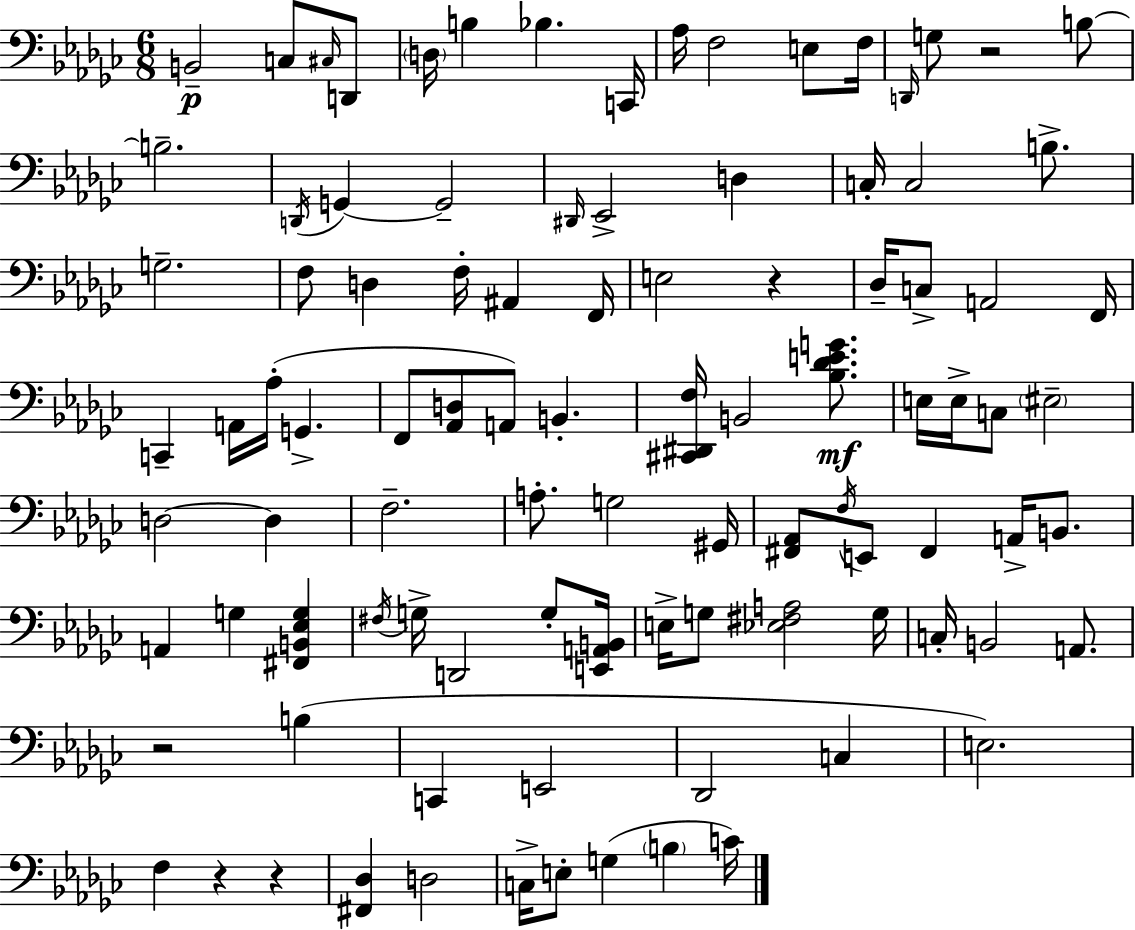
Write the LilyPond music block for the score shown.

{
  \clef bass
  \numericTimeSignature
  \time 6/8
  \key ees \minor
  b,2--\p c8 \grace { cis16 } d,8 | \parenthesize d16 b4 bes4. c,16 | aes16 f2 e8 f16 | \grace { d,16 } g8 r2 b8~ | \break b2.-- | \acciaccatura { d,16 } g,4~ g,2-- | \grace { dis,16 } ees,2-> d4 | c16-. c2 b8.-> | \break g2.-- | f8 d4 f16-. ais,4 f,16 | e2 r4 | des16-- c8-> a,2 f,16 | \break c,4-- a,16 aes16-.( g,4.-> | f,8 <aes, d>8 a,8) b,4.-. | <cis, dis, f>16 b,2 <bes des' e' g'>8.\mf | e16 e16-> c8 \parenthesize eis2-- | \break d2~ d4 | f2.-- | a8.-. g2 gis,16 | <fis, aes,>8 \acciaccatura { f16 } e,8 fis,4 a,16-> b,8. | \break a,4 g4 <fis, b, ees g>4 | \acciaccatura { fis16 } g16-> d,2 g8-. <e, a, b,>16 | e16-> g8 <ees fis a>2 g16 | c16-. b,2 a,8. | \break r2 b4( | c,4 e,2 | des,2 c4 | e2.) | \break f4 r4 r4 | <fis, des>4 d2 | c16-> e8-. g4( \parenthesize b4 c'16) | \bar "|."
}